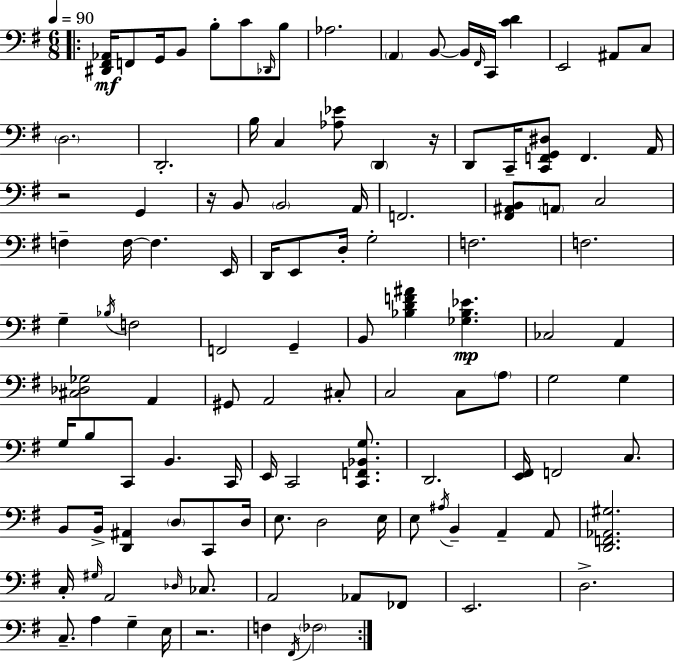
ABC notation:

X:1
T:
M:6/8
L:1/8
Q:1/4=90
K:G clef=bass
|: !mf![^D,,F,,_A,,]/2 =F,, G,,/2 B,, .B, C {_D,,/2} B, | _A,6 | A,,2 B,,- B,,/2 {F,,/2} C,,/2 [CD]2 | E,,4 ^A,, C, |
D,6 | .D,,6 | B,/2 C,2 [_A,_E] D,,2 z/2 | D,, !tenuto!C,,/2 [C,,=F,,G,,^D,] =F,,3 A,,/2 |
z4 G,,2 | z/2 B,, B,,4 A,,/2 | =F,,6 | [F,,^A,,B,,] =A,, C,4 |
!tenuto!=F,2 =F,/2- =F,3 E,,/2 | D,,/2 E,, .D,/2 .G,4 | =F,6 | =F,6 |
!tenuto!G,2 {/_B,/2} =F,4 | =F,,4 !tenuto!G,,2 | B,, [_B,D=F^A]2 !mp![_G,_B,_E]3 | _C,4 A,,2 |
[^C,_D,_G,]4 A,,2 | ^G,, A,,4 .^C, | C,4 C, A, | G,4 G,2 |
G,/2 B, C,, B,,3 C,,/2 | E,,/2 C,,4 [C,,=F,,_B,,G,]3/2 | D,,6 | [E,,F,,]/2 =F,,4 C,3/2 |
B,, !accent!B,,/2 [D,,^A,,]2 D, C,, D,/2 | E,3/2 D,4 E,/2 | E, {/^A,/2} !tenuto!B,,2 !tenuto!=A,,2 =A,, | [D,,=F,,_A,,^G,]6 |
.C,/2 {^G,/2} A,,4 {_D,/2} _C,3/2 | A,,4 _A,, _F,, | E,,6 | !accent!D,6 |
!tenuto!C,3/2 A,2 !tenuto!G,2 E,/2 | z6 | =F,2 {/^F,,/2} _F,4 :|